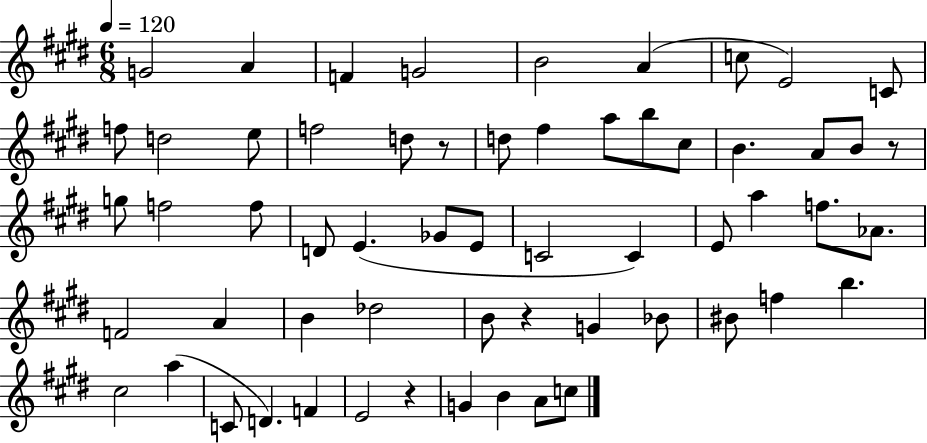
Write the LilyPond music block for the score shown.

{
  \clef treble
  \numericTimeSignature
  \time 6/8
  \key e \major
  \tempo 4 = 120
  g'2 a'4 | f'4 g'2 | b'2 a'4( | c''8 e'2) c'8 | \break f''8 d''2 e''8 | f''2 d''8 r8 | d''8 fis''4 a''8 b''8 cis''8 | b'4. a'8 b'8 r8 | \break g''8 f''2 f''8 | d'8 e'4.( ges'8 e'8 | c'2 c'4) | e'8 a''4 f''8. aes'8. | \break f'2 a'4 | b'4 des''2 | b'8 r4 g'4 bes'8 | bis'8 f''4 b''4. | \break cis''2 a''4( | c'8 d'4.) f'4 | e'2 r4 | g'4 b'4 a'8 c''8 | \break \bar "|."
}